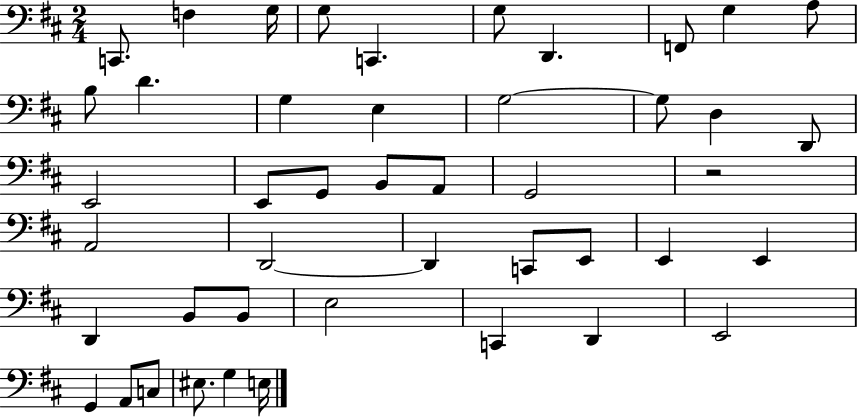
C2/e. F3/q G3/s G3/e C2/q. G3/e D2/q. F2/e G3/q A3/e B3/e D4/q. G3/q E3/q G3/h G3/e D3/q D2/e E2/h E2/e G2/e B2/e A2/e G2/h R/h A2/h D2/h D2/q C2/e E2/e E2/q E2/q D2/q B2/e B2/e E3/h C2/q D2/q E2/h G2/q A2/e C3/e E#3/e. G3/q E3/s